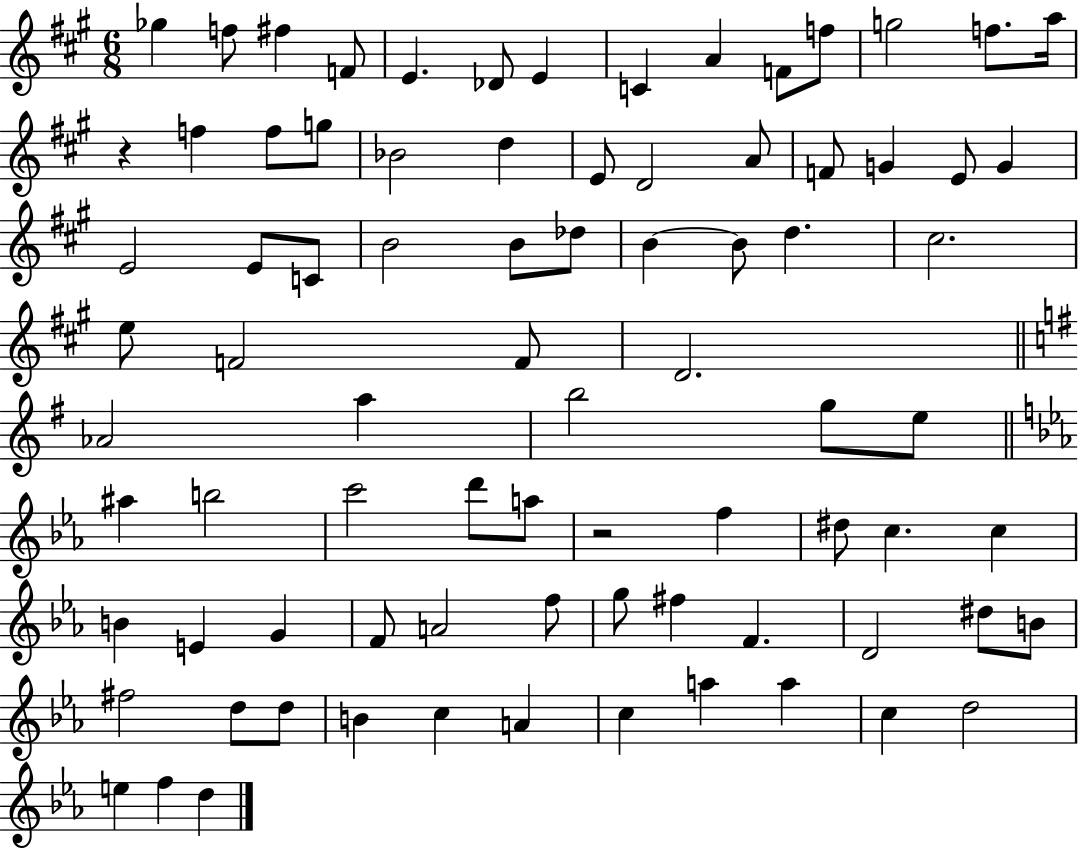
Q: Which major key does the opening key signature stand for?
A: A major